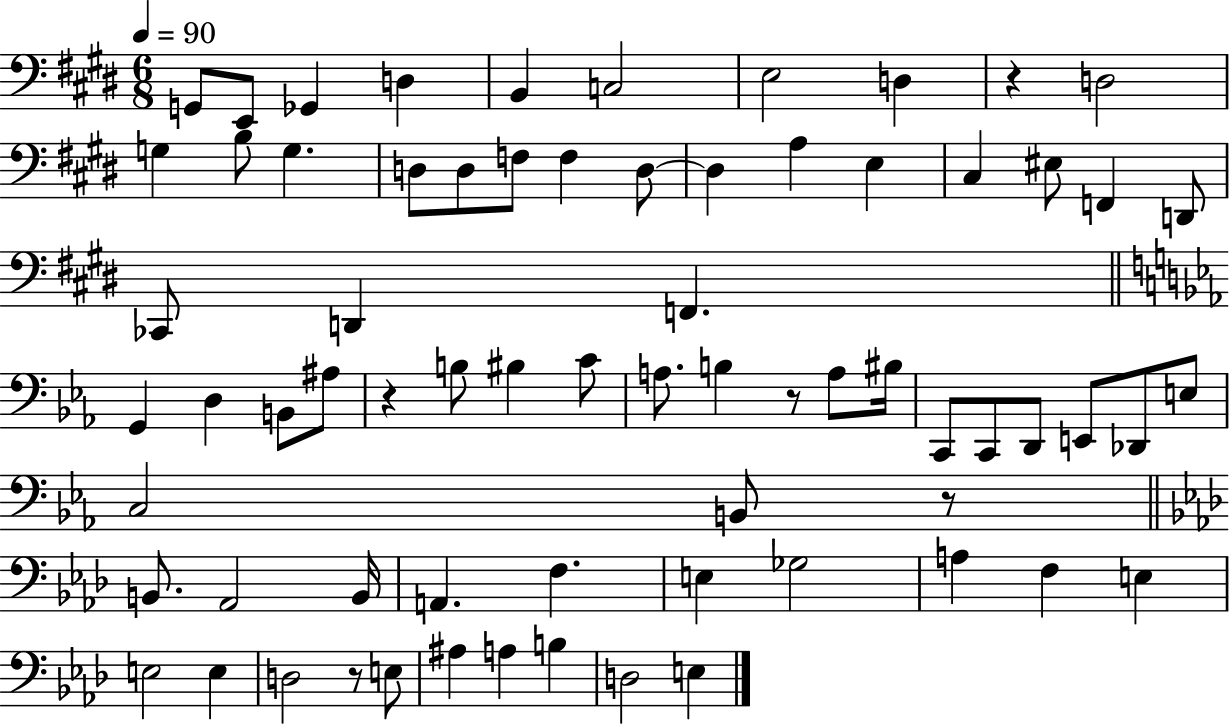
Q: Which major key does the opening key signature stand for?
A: E major